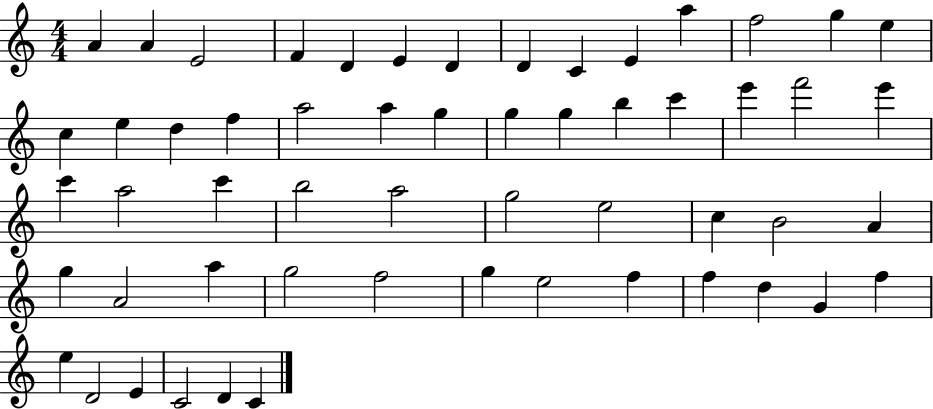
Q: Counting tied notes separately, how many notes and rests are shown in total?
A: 56